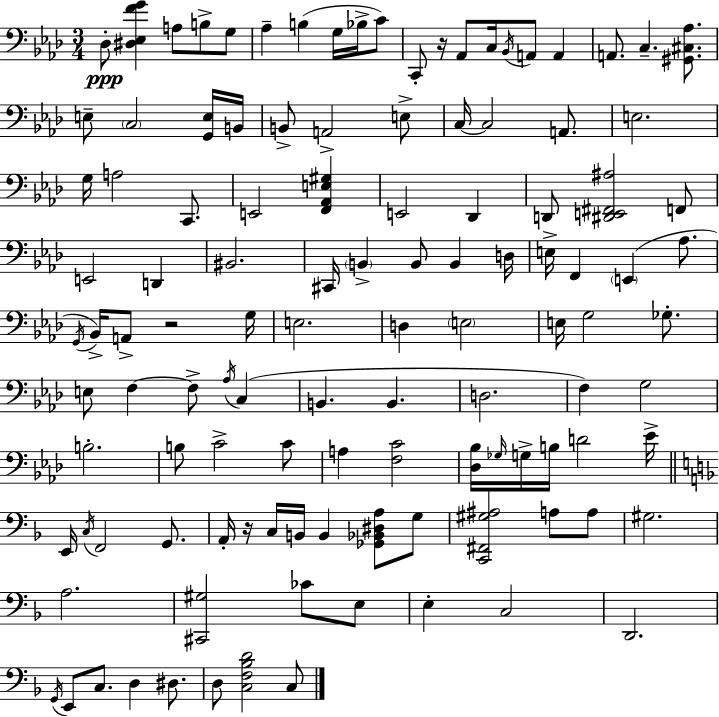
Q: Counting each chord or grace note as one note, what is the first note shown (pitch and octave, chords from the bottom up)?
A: Db3